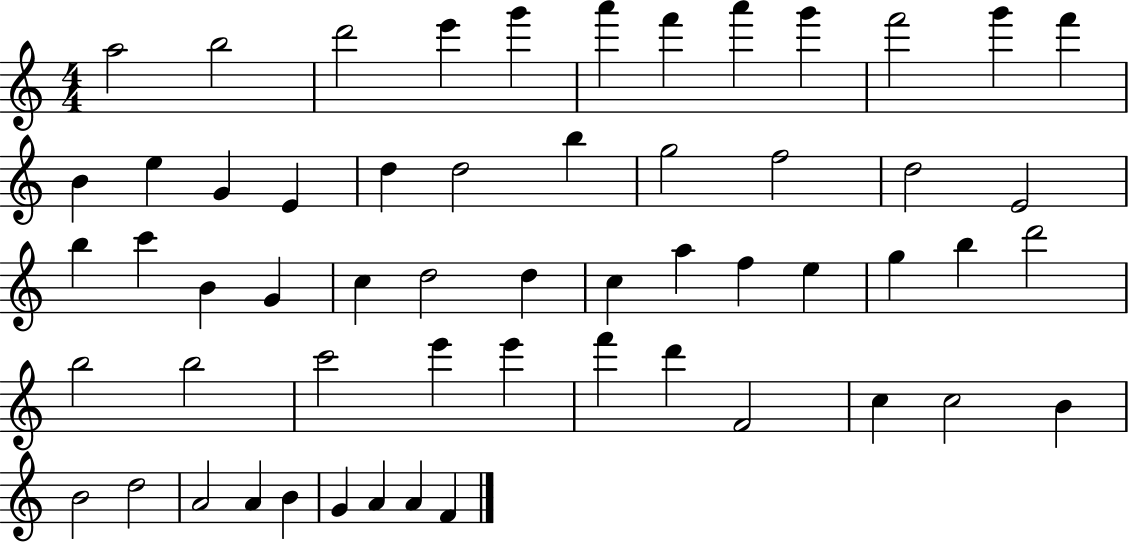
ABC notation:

X:1
T:
M:4/4
L:1/8
K:C
a4 b4 | d'4 e'2 g'2 | a'2 f'2 a'2 g'2 | f'4 g'2 f'2 |
B2 e2 G2 E2 | d2 d4 b2 | g4 f4 | d4 E4 |
b2 c'2 B2 G2 | c2 d4 d2 | c2 a2 f2 e2 | g2 b2 d'4 |
b4 b4 | c'4 e'2 e'2 | f'2 d'2 F4 | c2 c4 B2 |
B4 d4 | A4 A2 B2 | G2 A2 A2 F2 |]